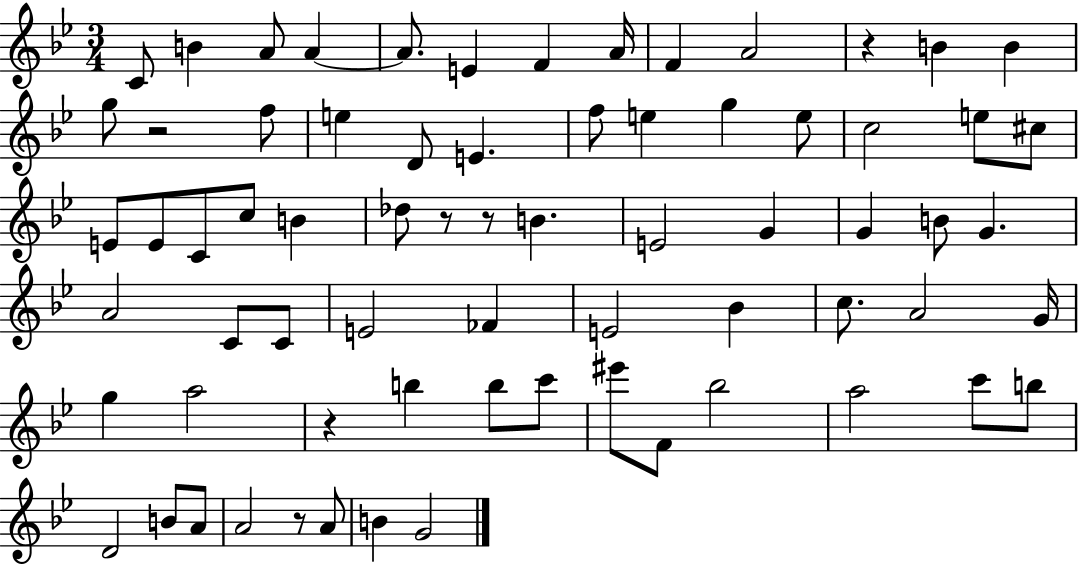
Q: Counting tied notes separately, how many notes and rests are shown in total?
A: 70